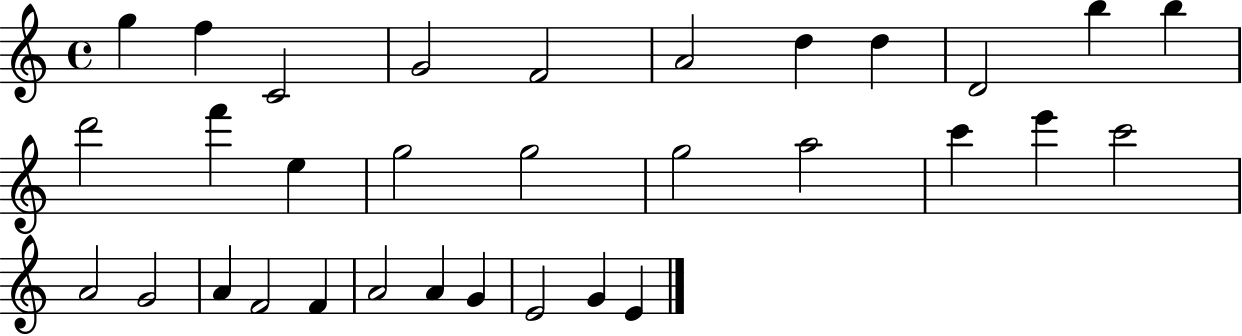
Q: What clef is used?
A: treble